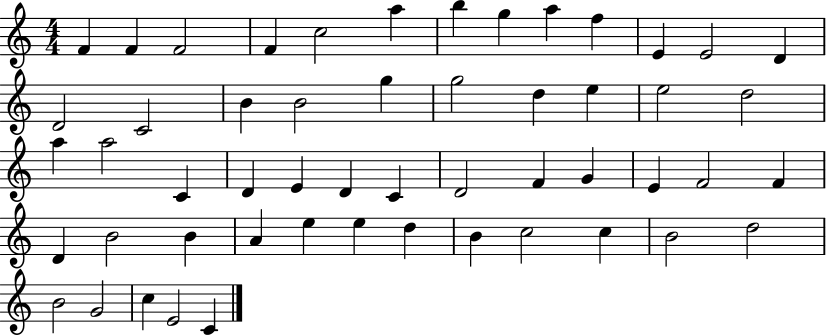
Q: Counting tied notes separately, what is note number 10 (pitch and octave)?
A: F5